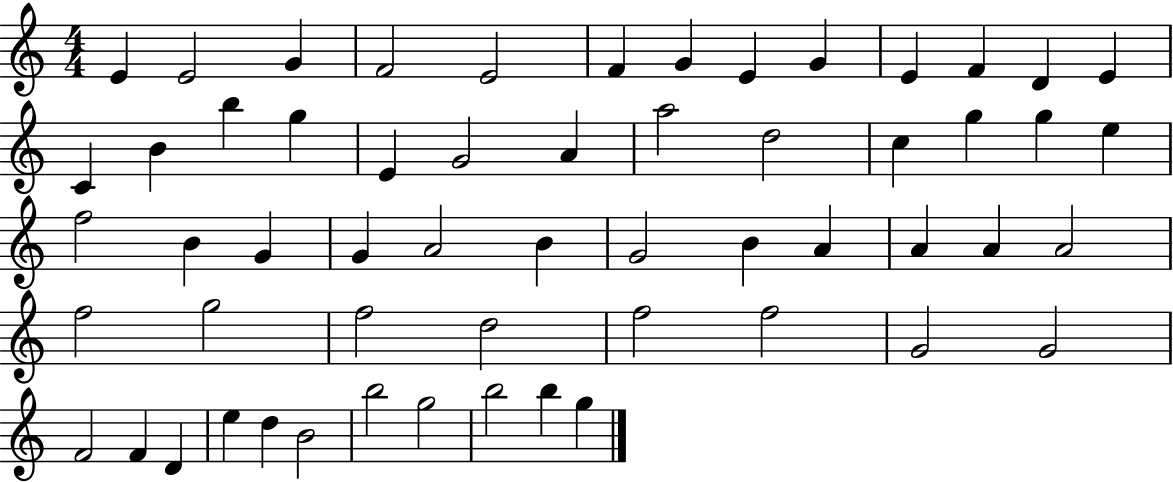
{
  \clef treble
  \numericTimeSignature
  \time 4/4
  \key c \major
  e'4 e'2 g'4 | f'2 e'2 | f'4 g'4 e'4 g'4 | e'4 f'4 d'4 e'4 | \break c'4 b'4 b''4 g''4 | e'4 g'2 a'4 | a''2 d''2 | c''4 g''4 g''4 e''4 | \break f''2 b'4 g'4 | g'4 a'2 b'4 | g'2 b'4 a'4 | a'4 a'4 a'2 | \break f''2 g''2 | f''2 d''2 | f''2 f''2 | g'2 g'2 | \break f'2 f'4 d'4 | e''4 d''4 b'2 | b''2 g''2 | b''2 b''4 g''4 | \break \bar "|."
}